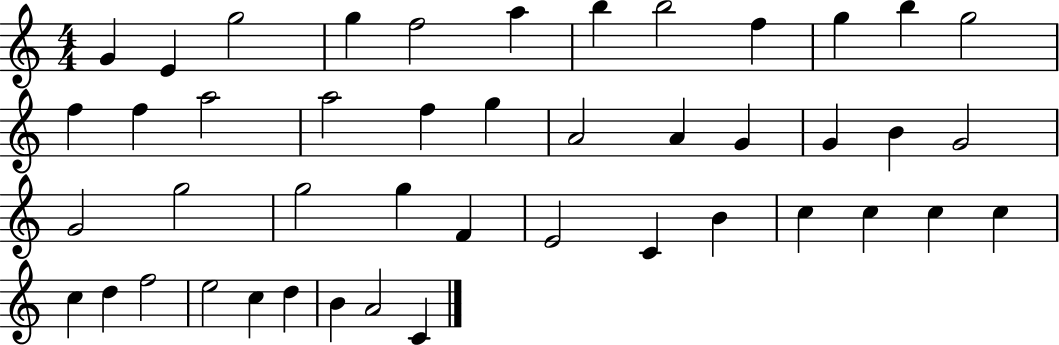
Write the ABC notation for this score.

X:1
T:
M:4/4
L:1/8
K:C
G2 E2 g4 | g2 f4 a2 | b2 b4 f2 | g2 b2 g4 |
f2 f2 a4 | a4 f2 g2 | A4 A2 G2 | G2 B2 G4 |
G4 g4 | g4 g2 F2 | E4 C2 B2 | c2 c2 c2 c2 |
c2 d2 f4 | e4 c2 d2 | B2 A4 C2 |]